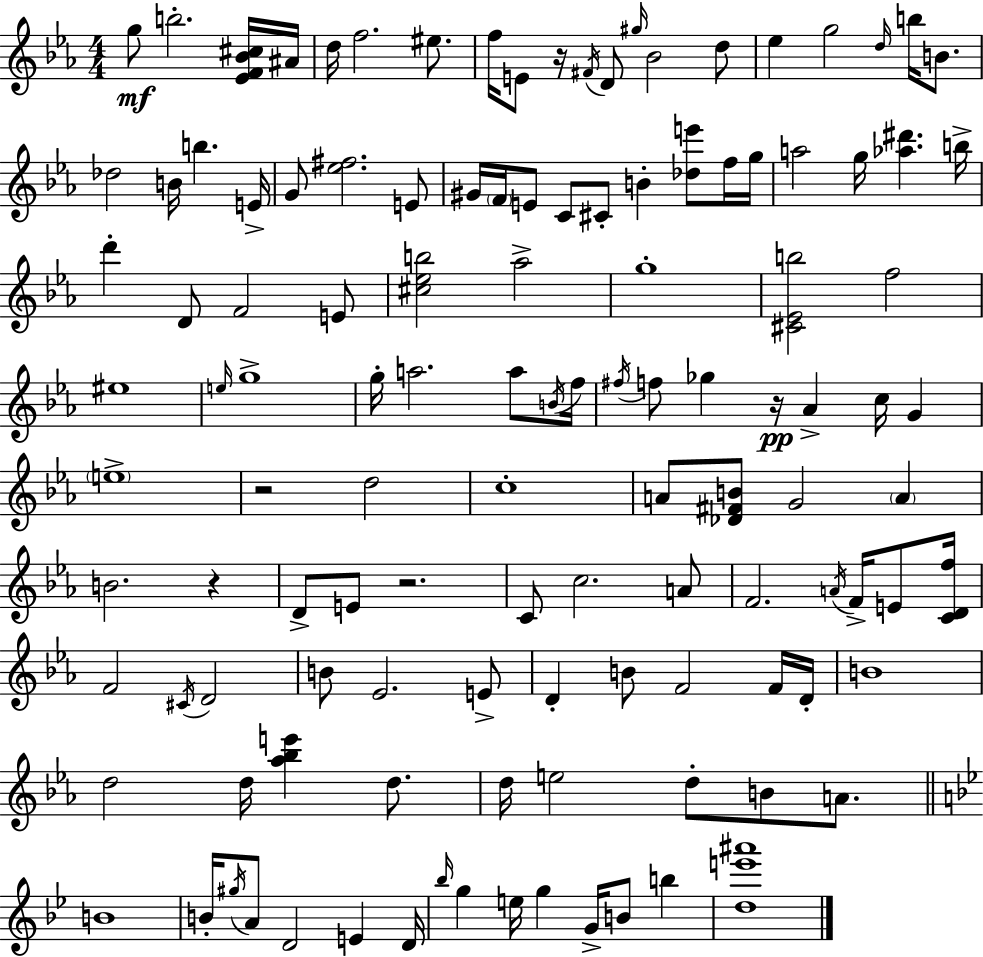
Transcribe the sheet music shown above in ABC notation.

X:1
T:
M:4/4
L:1/8
K:Cm
!mf!g .=b6 [EF_B^c]/2 ^A/2 | d/2 f6 ^e3/2 | f/2 =E z/2 {/^F/2} D {^g/2} B4 d | e2 g4 {d/2} =b/2 =B3/2 |
_d4 =B/2 =b3 !accent!=E/2 | G [e^f]6 =E | ^G/2 F/2 =E C .^C .=B2 [_d=e'] f/2 =g/2 | =a4 g/2 [_a^d']3 !accent!=b/2 |
.d'2 D F4 =E | [^ce=b]4 !accent!a4 | .g8 | [^CE=b]4 f4 |
^e8 | {=e/2} !accent!g8 | .g/2 =a6 =a {/=B/2} f/2 | {/^f/2} =f _g2 !pp!z/2 !accent!A2 c/2 =G2 |
!accent!=e8 | z4 d4 | .c8 | =A [_D^F=B] G4 =A2 |
=B6 z2 | !accent!D =E z6 | C c6 =A | F6 {/=A/2} !accent!F/2 =E [CDf]/2 |
F4 {/^C/2} D4 | =B E6 !accent!=E | .D2 =B F4 F/2 .D/2 | =B8 |
d4 d/2 [ab=e']2 d3/2 | d/2 =e4 .d =B =A3/2 ||
K:Bb
=B8 | .=B/2 {/^g/2} A D4 =E2 D/2 | {b/2} g2 =e/2 g2 !accent!G/2 =B =b2 | [d=e'^a']8 |]